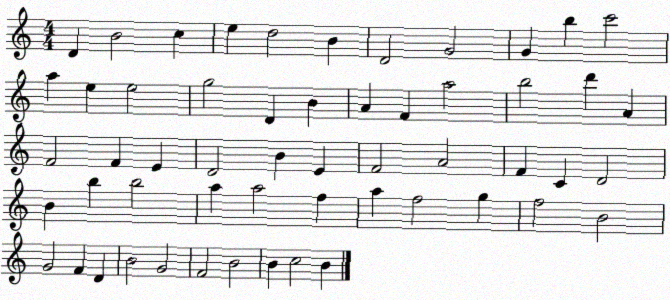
X:1
T:
M:4/4
L:1/8
K:C
D2 B4 c2 | e2 d4 B2 | D4 G4 | G2 b2 c'4 |
a2 e2 e4 | g4 D2 B2 | A2 F2 a4 | b4 d'2 A2 |
F4 F2 E2 | D4 B2 E2 | F4 A4 | F2 C2 D4 |
B2 b2 b4 | a2 a4 f2 | a2 f4 g2 | f4 B4 |
G4 F2 D2 | B4 G4 | F4 B4 | B2 c4 B2 |]